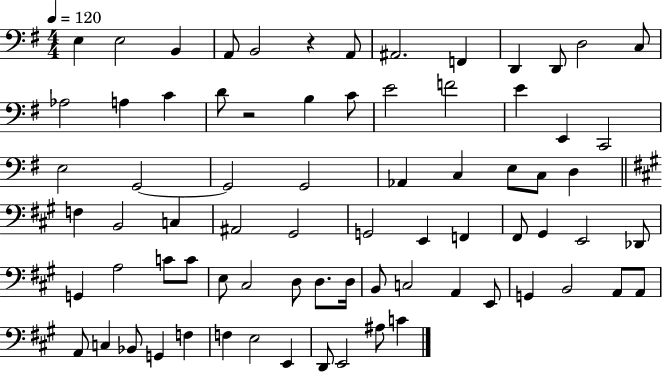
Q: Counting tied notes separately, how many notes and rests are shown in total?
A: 75